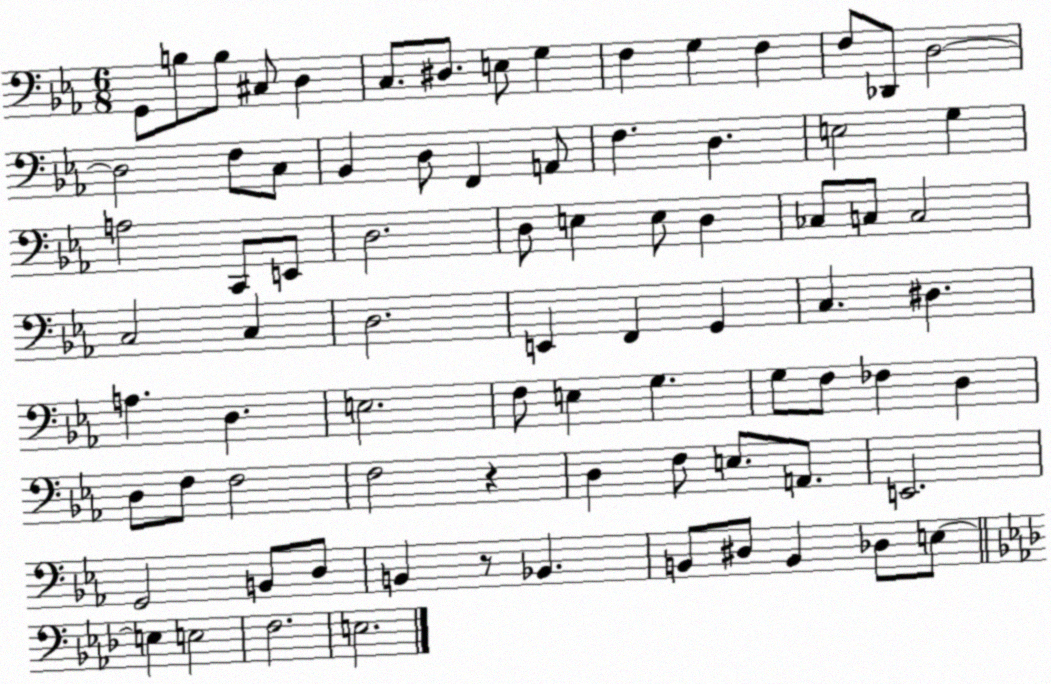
X:1
T:
M:6/8
L:1/8
K:Eb clef=bass
G,, =B, =B, ^C, D,2 | C,3/2 ^D,3/2 =E, G,2 | F,2 G,2 F,2 | F, _D,, =D,4- |
D,4 F, C, | B,,2 D, F,,2 =A,, | F,3 D,3 | =E,4 G,2 |
=A,4 C,, =E,, | D,6 | D, =E,2 =E, D,2 | _C, =C, =C,4 |
C,4 C,2 | D,6 | =E,,2 F,,2 G,,2 | C,3 ^D,3 |
=A,3 D,3 | =E,6 | F, =E,2 G,3 | G, F, _F,2 D,2 |
D, F, F,4 | F,4 z2 | D,2 F, =E,3/2 =A,,3/2 | =E,,6 |
G,,4 =B,, D, | =B,,2 z _B,,3 | =B,, ^D, =B,,2 _D, =E,- ||
K:Ab clef=bass
=E,2 =E,4 | F,6 | =E,6 |]